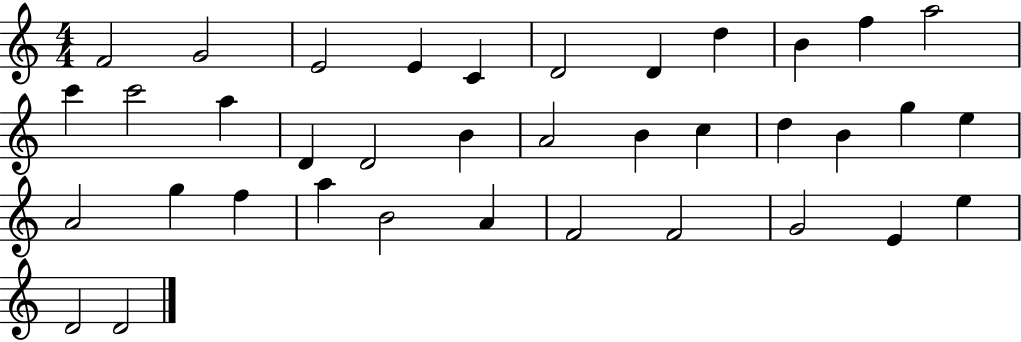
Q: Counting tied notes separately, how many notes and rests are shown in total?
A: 37